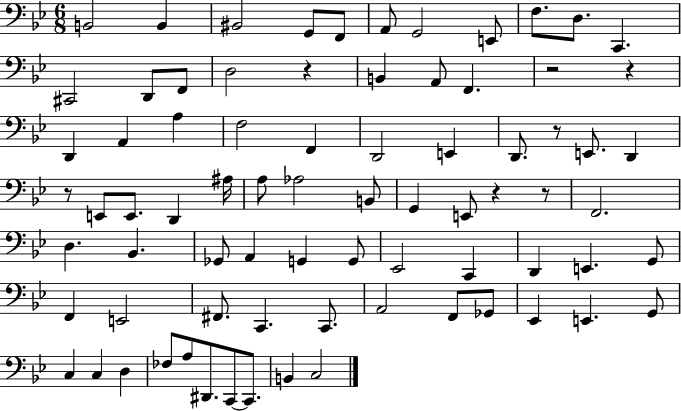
B2/h B2/q B#2/h G2/e F2/e A2/e G2/h E2/e F3/e. D3/e. C2/q. C#2/h D2/e F2/e D3/h R/q B2/q A2/e F2/q. R/h R/q D2/q A2/q A3/q F3/h F2/q D2/h E2/q D2/e. R/e E2/e. D2/q R/e E2/e E2/e. D2/q A#3/s A3/e Ab3/h B2/e G2/q E2/e R/q R/e F2/h. D3/q. Bb2/q. Gb2/e A2/q G2/q G2/e Eb2/h C2/q D2/q E2/q. G2/e F2/q E2/h F#2/e. C2/q. C2/e. A2/h F2/e Gb2/e Eb2/q E2/q. G2/e C3/q C3/q D3/q Fb3/e A3/e D#2/e. C2/e C2/e. B2/q C3/h